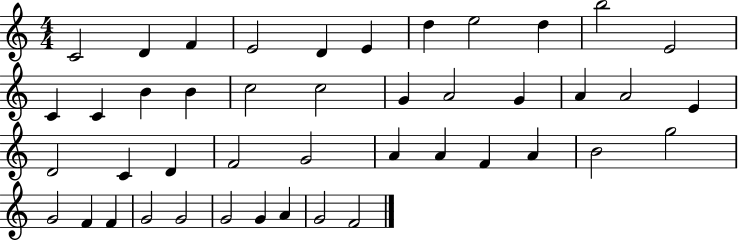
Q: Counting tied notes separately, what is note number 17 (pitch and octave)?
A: C5